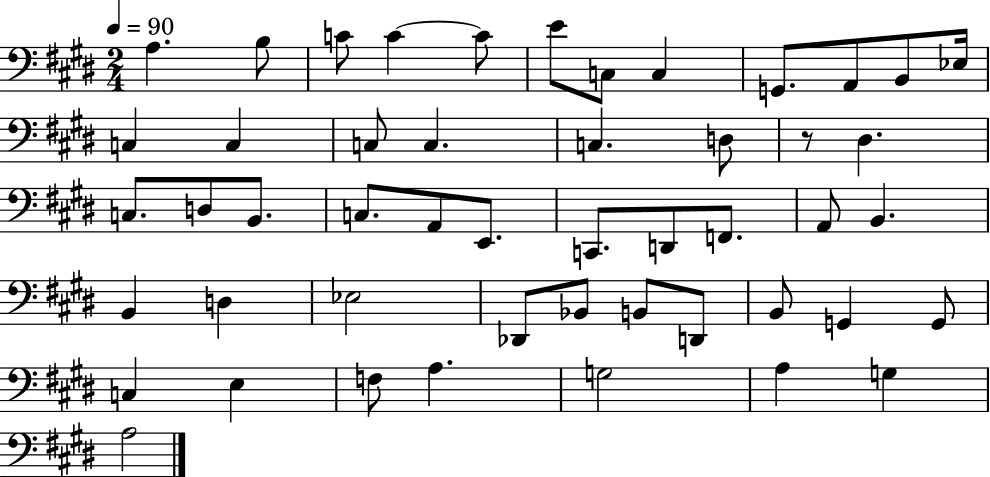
A3/q. B3/e C4/e C4/q C4/e E4/e C3/e C3/q G2/e. A2/e B2/e Eb3/s C3/q C3/q C3/e C3/q. C3/q. D3/e R/e D#3/q. C3/e. D3/e B2/e. C3/e. A2/e E2/e. C2/e. D2/e F2/e. A2/e B2/q. B2/q D3/q Eb3/h Db2/e Bb2/e B2/e D2/e B2/e G2/q G2/e C3/q E3/q F3/e A3/q. G3/h A3/q G3/q A3/h